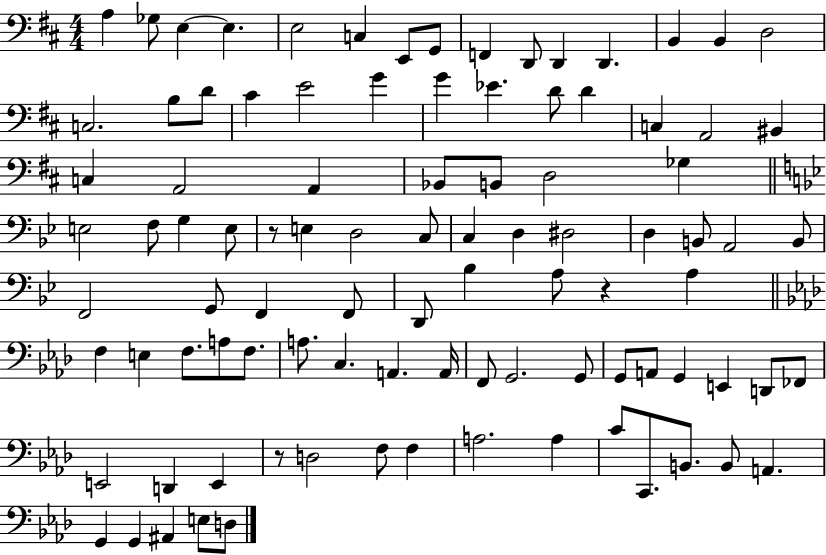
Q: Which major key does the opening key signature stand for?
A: D major